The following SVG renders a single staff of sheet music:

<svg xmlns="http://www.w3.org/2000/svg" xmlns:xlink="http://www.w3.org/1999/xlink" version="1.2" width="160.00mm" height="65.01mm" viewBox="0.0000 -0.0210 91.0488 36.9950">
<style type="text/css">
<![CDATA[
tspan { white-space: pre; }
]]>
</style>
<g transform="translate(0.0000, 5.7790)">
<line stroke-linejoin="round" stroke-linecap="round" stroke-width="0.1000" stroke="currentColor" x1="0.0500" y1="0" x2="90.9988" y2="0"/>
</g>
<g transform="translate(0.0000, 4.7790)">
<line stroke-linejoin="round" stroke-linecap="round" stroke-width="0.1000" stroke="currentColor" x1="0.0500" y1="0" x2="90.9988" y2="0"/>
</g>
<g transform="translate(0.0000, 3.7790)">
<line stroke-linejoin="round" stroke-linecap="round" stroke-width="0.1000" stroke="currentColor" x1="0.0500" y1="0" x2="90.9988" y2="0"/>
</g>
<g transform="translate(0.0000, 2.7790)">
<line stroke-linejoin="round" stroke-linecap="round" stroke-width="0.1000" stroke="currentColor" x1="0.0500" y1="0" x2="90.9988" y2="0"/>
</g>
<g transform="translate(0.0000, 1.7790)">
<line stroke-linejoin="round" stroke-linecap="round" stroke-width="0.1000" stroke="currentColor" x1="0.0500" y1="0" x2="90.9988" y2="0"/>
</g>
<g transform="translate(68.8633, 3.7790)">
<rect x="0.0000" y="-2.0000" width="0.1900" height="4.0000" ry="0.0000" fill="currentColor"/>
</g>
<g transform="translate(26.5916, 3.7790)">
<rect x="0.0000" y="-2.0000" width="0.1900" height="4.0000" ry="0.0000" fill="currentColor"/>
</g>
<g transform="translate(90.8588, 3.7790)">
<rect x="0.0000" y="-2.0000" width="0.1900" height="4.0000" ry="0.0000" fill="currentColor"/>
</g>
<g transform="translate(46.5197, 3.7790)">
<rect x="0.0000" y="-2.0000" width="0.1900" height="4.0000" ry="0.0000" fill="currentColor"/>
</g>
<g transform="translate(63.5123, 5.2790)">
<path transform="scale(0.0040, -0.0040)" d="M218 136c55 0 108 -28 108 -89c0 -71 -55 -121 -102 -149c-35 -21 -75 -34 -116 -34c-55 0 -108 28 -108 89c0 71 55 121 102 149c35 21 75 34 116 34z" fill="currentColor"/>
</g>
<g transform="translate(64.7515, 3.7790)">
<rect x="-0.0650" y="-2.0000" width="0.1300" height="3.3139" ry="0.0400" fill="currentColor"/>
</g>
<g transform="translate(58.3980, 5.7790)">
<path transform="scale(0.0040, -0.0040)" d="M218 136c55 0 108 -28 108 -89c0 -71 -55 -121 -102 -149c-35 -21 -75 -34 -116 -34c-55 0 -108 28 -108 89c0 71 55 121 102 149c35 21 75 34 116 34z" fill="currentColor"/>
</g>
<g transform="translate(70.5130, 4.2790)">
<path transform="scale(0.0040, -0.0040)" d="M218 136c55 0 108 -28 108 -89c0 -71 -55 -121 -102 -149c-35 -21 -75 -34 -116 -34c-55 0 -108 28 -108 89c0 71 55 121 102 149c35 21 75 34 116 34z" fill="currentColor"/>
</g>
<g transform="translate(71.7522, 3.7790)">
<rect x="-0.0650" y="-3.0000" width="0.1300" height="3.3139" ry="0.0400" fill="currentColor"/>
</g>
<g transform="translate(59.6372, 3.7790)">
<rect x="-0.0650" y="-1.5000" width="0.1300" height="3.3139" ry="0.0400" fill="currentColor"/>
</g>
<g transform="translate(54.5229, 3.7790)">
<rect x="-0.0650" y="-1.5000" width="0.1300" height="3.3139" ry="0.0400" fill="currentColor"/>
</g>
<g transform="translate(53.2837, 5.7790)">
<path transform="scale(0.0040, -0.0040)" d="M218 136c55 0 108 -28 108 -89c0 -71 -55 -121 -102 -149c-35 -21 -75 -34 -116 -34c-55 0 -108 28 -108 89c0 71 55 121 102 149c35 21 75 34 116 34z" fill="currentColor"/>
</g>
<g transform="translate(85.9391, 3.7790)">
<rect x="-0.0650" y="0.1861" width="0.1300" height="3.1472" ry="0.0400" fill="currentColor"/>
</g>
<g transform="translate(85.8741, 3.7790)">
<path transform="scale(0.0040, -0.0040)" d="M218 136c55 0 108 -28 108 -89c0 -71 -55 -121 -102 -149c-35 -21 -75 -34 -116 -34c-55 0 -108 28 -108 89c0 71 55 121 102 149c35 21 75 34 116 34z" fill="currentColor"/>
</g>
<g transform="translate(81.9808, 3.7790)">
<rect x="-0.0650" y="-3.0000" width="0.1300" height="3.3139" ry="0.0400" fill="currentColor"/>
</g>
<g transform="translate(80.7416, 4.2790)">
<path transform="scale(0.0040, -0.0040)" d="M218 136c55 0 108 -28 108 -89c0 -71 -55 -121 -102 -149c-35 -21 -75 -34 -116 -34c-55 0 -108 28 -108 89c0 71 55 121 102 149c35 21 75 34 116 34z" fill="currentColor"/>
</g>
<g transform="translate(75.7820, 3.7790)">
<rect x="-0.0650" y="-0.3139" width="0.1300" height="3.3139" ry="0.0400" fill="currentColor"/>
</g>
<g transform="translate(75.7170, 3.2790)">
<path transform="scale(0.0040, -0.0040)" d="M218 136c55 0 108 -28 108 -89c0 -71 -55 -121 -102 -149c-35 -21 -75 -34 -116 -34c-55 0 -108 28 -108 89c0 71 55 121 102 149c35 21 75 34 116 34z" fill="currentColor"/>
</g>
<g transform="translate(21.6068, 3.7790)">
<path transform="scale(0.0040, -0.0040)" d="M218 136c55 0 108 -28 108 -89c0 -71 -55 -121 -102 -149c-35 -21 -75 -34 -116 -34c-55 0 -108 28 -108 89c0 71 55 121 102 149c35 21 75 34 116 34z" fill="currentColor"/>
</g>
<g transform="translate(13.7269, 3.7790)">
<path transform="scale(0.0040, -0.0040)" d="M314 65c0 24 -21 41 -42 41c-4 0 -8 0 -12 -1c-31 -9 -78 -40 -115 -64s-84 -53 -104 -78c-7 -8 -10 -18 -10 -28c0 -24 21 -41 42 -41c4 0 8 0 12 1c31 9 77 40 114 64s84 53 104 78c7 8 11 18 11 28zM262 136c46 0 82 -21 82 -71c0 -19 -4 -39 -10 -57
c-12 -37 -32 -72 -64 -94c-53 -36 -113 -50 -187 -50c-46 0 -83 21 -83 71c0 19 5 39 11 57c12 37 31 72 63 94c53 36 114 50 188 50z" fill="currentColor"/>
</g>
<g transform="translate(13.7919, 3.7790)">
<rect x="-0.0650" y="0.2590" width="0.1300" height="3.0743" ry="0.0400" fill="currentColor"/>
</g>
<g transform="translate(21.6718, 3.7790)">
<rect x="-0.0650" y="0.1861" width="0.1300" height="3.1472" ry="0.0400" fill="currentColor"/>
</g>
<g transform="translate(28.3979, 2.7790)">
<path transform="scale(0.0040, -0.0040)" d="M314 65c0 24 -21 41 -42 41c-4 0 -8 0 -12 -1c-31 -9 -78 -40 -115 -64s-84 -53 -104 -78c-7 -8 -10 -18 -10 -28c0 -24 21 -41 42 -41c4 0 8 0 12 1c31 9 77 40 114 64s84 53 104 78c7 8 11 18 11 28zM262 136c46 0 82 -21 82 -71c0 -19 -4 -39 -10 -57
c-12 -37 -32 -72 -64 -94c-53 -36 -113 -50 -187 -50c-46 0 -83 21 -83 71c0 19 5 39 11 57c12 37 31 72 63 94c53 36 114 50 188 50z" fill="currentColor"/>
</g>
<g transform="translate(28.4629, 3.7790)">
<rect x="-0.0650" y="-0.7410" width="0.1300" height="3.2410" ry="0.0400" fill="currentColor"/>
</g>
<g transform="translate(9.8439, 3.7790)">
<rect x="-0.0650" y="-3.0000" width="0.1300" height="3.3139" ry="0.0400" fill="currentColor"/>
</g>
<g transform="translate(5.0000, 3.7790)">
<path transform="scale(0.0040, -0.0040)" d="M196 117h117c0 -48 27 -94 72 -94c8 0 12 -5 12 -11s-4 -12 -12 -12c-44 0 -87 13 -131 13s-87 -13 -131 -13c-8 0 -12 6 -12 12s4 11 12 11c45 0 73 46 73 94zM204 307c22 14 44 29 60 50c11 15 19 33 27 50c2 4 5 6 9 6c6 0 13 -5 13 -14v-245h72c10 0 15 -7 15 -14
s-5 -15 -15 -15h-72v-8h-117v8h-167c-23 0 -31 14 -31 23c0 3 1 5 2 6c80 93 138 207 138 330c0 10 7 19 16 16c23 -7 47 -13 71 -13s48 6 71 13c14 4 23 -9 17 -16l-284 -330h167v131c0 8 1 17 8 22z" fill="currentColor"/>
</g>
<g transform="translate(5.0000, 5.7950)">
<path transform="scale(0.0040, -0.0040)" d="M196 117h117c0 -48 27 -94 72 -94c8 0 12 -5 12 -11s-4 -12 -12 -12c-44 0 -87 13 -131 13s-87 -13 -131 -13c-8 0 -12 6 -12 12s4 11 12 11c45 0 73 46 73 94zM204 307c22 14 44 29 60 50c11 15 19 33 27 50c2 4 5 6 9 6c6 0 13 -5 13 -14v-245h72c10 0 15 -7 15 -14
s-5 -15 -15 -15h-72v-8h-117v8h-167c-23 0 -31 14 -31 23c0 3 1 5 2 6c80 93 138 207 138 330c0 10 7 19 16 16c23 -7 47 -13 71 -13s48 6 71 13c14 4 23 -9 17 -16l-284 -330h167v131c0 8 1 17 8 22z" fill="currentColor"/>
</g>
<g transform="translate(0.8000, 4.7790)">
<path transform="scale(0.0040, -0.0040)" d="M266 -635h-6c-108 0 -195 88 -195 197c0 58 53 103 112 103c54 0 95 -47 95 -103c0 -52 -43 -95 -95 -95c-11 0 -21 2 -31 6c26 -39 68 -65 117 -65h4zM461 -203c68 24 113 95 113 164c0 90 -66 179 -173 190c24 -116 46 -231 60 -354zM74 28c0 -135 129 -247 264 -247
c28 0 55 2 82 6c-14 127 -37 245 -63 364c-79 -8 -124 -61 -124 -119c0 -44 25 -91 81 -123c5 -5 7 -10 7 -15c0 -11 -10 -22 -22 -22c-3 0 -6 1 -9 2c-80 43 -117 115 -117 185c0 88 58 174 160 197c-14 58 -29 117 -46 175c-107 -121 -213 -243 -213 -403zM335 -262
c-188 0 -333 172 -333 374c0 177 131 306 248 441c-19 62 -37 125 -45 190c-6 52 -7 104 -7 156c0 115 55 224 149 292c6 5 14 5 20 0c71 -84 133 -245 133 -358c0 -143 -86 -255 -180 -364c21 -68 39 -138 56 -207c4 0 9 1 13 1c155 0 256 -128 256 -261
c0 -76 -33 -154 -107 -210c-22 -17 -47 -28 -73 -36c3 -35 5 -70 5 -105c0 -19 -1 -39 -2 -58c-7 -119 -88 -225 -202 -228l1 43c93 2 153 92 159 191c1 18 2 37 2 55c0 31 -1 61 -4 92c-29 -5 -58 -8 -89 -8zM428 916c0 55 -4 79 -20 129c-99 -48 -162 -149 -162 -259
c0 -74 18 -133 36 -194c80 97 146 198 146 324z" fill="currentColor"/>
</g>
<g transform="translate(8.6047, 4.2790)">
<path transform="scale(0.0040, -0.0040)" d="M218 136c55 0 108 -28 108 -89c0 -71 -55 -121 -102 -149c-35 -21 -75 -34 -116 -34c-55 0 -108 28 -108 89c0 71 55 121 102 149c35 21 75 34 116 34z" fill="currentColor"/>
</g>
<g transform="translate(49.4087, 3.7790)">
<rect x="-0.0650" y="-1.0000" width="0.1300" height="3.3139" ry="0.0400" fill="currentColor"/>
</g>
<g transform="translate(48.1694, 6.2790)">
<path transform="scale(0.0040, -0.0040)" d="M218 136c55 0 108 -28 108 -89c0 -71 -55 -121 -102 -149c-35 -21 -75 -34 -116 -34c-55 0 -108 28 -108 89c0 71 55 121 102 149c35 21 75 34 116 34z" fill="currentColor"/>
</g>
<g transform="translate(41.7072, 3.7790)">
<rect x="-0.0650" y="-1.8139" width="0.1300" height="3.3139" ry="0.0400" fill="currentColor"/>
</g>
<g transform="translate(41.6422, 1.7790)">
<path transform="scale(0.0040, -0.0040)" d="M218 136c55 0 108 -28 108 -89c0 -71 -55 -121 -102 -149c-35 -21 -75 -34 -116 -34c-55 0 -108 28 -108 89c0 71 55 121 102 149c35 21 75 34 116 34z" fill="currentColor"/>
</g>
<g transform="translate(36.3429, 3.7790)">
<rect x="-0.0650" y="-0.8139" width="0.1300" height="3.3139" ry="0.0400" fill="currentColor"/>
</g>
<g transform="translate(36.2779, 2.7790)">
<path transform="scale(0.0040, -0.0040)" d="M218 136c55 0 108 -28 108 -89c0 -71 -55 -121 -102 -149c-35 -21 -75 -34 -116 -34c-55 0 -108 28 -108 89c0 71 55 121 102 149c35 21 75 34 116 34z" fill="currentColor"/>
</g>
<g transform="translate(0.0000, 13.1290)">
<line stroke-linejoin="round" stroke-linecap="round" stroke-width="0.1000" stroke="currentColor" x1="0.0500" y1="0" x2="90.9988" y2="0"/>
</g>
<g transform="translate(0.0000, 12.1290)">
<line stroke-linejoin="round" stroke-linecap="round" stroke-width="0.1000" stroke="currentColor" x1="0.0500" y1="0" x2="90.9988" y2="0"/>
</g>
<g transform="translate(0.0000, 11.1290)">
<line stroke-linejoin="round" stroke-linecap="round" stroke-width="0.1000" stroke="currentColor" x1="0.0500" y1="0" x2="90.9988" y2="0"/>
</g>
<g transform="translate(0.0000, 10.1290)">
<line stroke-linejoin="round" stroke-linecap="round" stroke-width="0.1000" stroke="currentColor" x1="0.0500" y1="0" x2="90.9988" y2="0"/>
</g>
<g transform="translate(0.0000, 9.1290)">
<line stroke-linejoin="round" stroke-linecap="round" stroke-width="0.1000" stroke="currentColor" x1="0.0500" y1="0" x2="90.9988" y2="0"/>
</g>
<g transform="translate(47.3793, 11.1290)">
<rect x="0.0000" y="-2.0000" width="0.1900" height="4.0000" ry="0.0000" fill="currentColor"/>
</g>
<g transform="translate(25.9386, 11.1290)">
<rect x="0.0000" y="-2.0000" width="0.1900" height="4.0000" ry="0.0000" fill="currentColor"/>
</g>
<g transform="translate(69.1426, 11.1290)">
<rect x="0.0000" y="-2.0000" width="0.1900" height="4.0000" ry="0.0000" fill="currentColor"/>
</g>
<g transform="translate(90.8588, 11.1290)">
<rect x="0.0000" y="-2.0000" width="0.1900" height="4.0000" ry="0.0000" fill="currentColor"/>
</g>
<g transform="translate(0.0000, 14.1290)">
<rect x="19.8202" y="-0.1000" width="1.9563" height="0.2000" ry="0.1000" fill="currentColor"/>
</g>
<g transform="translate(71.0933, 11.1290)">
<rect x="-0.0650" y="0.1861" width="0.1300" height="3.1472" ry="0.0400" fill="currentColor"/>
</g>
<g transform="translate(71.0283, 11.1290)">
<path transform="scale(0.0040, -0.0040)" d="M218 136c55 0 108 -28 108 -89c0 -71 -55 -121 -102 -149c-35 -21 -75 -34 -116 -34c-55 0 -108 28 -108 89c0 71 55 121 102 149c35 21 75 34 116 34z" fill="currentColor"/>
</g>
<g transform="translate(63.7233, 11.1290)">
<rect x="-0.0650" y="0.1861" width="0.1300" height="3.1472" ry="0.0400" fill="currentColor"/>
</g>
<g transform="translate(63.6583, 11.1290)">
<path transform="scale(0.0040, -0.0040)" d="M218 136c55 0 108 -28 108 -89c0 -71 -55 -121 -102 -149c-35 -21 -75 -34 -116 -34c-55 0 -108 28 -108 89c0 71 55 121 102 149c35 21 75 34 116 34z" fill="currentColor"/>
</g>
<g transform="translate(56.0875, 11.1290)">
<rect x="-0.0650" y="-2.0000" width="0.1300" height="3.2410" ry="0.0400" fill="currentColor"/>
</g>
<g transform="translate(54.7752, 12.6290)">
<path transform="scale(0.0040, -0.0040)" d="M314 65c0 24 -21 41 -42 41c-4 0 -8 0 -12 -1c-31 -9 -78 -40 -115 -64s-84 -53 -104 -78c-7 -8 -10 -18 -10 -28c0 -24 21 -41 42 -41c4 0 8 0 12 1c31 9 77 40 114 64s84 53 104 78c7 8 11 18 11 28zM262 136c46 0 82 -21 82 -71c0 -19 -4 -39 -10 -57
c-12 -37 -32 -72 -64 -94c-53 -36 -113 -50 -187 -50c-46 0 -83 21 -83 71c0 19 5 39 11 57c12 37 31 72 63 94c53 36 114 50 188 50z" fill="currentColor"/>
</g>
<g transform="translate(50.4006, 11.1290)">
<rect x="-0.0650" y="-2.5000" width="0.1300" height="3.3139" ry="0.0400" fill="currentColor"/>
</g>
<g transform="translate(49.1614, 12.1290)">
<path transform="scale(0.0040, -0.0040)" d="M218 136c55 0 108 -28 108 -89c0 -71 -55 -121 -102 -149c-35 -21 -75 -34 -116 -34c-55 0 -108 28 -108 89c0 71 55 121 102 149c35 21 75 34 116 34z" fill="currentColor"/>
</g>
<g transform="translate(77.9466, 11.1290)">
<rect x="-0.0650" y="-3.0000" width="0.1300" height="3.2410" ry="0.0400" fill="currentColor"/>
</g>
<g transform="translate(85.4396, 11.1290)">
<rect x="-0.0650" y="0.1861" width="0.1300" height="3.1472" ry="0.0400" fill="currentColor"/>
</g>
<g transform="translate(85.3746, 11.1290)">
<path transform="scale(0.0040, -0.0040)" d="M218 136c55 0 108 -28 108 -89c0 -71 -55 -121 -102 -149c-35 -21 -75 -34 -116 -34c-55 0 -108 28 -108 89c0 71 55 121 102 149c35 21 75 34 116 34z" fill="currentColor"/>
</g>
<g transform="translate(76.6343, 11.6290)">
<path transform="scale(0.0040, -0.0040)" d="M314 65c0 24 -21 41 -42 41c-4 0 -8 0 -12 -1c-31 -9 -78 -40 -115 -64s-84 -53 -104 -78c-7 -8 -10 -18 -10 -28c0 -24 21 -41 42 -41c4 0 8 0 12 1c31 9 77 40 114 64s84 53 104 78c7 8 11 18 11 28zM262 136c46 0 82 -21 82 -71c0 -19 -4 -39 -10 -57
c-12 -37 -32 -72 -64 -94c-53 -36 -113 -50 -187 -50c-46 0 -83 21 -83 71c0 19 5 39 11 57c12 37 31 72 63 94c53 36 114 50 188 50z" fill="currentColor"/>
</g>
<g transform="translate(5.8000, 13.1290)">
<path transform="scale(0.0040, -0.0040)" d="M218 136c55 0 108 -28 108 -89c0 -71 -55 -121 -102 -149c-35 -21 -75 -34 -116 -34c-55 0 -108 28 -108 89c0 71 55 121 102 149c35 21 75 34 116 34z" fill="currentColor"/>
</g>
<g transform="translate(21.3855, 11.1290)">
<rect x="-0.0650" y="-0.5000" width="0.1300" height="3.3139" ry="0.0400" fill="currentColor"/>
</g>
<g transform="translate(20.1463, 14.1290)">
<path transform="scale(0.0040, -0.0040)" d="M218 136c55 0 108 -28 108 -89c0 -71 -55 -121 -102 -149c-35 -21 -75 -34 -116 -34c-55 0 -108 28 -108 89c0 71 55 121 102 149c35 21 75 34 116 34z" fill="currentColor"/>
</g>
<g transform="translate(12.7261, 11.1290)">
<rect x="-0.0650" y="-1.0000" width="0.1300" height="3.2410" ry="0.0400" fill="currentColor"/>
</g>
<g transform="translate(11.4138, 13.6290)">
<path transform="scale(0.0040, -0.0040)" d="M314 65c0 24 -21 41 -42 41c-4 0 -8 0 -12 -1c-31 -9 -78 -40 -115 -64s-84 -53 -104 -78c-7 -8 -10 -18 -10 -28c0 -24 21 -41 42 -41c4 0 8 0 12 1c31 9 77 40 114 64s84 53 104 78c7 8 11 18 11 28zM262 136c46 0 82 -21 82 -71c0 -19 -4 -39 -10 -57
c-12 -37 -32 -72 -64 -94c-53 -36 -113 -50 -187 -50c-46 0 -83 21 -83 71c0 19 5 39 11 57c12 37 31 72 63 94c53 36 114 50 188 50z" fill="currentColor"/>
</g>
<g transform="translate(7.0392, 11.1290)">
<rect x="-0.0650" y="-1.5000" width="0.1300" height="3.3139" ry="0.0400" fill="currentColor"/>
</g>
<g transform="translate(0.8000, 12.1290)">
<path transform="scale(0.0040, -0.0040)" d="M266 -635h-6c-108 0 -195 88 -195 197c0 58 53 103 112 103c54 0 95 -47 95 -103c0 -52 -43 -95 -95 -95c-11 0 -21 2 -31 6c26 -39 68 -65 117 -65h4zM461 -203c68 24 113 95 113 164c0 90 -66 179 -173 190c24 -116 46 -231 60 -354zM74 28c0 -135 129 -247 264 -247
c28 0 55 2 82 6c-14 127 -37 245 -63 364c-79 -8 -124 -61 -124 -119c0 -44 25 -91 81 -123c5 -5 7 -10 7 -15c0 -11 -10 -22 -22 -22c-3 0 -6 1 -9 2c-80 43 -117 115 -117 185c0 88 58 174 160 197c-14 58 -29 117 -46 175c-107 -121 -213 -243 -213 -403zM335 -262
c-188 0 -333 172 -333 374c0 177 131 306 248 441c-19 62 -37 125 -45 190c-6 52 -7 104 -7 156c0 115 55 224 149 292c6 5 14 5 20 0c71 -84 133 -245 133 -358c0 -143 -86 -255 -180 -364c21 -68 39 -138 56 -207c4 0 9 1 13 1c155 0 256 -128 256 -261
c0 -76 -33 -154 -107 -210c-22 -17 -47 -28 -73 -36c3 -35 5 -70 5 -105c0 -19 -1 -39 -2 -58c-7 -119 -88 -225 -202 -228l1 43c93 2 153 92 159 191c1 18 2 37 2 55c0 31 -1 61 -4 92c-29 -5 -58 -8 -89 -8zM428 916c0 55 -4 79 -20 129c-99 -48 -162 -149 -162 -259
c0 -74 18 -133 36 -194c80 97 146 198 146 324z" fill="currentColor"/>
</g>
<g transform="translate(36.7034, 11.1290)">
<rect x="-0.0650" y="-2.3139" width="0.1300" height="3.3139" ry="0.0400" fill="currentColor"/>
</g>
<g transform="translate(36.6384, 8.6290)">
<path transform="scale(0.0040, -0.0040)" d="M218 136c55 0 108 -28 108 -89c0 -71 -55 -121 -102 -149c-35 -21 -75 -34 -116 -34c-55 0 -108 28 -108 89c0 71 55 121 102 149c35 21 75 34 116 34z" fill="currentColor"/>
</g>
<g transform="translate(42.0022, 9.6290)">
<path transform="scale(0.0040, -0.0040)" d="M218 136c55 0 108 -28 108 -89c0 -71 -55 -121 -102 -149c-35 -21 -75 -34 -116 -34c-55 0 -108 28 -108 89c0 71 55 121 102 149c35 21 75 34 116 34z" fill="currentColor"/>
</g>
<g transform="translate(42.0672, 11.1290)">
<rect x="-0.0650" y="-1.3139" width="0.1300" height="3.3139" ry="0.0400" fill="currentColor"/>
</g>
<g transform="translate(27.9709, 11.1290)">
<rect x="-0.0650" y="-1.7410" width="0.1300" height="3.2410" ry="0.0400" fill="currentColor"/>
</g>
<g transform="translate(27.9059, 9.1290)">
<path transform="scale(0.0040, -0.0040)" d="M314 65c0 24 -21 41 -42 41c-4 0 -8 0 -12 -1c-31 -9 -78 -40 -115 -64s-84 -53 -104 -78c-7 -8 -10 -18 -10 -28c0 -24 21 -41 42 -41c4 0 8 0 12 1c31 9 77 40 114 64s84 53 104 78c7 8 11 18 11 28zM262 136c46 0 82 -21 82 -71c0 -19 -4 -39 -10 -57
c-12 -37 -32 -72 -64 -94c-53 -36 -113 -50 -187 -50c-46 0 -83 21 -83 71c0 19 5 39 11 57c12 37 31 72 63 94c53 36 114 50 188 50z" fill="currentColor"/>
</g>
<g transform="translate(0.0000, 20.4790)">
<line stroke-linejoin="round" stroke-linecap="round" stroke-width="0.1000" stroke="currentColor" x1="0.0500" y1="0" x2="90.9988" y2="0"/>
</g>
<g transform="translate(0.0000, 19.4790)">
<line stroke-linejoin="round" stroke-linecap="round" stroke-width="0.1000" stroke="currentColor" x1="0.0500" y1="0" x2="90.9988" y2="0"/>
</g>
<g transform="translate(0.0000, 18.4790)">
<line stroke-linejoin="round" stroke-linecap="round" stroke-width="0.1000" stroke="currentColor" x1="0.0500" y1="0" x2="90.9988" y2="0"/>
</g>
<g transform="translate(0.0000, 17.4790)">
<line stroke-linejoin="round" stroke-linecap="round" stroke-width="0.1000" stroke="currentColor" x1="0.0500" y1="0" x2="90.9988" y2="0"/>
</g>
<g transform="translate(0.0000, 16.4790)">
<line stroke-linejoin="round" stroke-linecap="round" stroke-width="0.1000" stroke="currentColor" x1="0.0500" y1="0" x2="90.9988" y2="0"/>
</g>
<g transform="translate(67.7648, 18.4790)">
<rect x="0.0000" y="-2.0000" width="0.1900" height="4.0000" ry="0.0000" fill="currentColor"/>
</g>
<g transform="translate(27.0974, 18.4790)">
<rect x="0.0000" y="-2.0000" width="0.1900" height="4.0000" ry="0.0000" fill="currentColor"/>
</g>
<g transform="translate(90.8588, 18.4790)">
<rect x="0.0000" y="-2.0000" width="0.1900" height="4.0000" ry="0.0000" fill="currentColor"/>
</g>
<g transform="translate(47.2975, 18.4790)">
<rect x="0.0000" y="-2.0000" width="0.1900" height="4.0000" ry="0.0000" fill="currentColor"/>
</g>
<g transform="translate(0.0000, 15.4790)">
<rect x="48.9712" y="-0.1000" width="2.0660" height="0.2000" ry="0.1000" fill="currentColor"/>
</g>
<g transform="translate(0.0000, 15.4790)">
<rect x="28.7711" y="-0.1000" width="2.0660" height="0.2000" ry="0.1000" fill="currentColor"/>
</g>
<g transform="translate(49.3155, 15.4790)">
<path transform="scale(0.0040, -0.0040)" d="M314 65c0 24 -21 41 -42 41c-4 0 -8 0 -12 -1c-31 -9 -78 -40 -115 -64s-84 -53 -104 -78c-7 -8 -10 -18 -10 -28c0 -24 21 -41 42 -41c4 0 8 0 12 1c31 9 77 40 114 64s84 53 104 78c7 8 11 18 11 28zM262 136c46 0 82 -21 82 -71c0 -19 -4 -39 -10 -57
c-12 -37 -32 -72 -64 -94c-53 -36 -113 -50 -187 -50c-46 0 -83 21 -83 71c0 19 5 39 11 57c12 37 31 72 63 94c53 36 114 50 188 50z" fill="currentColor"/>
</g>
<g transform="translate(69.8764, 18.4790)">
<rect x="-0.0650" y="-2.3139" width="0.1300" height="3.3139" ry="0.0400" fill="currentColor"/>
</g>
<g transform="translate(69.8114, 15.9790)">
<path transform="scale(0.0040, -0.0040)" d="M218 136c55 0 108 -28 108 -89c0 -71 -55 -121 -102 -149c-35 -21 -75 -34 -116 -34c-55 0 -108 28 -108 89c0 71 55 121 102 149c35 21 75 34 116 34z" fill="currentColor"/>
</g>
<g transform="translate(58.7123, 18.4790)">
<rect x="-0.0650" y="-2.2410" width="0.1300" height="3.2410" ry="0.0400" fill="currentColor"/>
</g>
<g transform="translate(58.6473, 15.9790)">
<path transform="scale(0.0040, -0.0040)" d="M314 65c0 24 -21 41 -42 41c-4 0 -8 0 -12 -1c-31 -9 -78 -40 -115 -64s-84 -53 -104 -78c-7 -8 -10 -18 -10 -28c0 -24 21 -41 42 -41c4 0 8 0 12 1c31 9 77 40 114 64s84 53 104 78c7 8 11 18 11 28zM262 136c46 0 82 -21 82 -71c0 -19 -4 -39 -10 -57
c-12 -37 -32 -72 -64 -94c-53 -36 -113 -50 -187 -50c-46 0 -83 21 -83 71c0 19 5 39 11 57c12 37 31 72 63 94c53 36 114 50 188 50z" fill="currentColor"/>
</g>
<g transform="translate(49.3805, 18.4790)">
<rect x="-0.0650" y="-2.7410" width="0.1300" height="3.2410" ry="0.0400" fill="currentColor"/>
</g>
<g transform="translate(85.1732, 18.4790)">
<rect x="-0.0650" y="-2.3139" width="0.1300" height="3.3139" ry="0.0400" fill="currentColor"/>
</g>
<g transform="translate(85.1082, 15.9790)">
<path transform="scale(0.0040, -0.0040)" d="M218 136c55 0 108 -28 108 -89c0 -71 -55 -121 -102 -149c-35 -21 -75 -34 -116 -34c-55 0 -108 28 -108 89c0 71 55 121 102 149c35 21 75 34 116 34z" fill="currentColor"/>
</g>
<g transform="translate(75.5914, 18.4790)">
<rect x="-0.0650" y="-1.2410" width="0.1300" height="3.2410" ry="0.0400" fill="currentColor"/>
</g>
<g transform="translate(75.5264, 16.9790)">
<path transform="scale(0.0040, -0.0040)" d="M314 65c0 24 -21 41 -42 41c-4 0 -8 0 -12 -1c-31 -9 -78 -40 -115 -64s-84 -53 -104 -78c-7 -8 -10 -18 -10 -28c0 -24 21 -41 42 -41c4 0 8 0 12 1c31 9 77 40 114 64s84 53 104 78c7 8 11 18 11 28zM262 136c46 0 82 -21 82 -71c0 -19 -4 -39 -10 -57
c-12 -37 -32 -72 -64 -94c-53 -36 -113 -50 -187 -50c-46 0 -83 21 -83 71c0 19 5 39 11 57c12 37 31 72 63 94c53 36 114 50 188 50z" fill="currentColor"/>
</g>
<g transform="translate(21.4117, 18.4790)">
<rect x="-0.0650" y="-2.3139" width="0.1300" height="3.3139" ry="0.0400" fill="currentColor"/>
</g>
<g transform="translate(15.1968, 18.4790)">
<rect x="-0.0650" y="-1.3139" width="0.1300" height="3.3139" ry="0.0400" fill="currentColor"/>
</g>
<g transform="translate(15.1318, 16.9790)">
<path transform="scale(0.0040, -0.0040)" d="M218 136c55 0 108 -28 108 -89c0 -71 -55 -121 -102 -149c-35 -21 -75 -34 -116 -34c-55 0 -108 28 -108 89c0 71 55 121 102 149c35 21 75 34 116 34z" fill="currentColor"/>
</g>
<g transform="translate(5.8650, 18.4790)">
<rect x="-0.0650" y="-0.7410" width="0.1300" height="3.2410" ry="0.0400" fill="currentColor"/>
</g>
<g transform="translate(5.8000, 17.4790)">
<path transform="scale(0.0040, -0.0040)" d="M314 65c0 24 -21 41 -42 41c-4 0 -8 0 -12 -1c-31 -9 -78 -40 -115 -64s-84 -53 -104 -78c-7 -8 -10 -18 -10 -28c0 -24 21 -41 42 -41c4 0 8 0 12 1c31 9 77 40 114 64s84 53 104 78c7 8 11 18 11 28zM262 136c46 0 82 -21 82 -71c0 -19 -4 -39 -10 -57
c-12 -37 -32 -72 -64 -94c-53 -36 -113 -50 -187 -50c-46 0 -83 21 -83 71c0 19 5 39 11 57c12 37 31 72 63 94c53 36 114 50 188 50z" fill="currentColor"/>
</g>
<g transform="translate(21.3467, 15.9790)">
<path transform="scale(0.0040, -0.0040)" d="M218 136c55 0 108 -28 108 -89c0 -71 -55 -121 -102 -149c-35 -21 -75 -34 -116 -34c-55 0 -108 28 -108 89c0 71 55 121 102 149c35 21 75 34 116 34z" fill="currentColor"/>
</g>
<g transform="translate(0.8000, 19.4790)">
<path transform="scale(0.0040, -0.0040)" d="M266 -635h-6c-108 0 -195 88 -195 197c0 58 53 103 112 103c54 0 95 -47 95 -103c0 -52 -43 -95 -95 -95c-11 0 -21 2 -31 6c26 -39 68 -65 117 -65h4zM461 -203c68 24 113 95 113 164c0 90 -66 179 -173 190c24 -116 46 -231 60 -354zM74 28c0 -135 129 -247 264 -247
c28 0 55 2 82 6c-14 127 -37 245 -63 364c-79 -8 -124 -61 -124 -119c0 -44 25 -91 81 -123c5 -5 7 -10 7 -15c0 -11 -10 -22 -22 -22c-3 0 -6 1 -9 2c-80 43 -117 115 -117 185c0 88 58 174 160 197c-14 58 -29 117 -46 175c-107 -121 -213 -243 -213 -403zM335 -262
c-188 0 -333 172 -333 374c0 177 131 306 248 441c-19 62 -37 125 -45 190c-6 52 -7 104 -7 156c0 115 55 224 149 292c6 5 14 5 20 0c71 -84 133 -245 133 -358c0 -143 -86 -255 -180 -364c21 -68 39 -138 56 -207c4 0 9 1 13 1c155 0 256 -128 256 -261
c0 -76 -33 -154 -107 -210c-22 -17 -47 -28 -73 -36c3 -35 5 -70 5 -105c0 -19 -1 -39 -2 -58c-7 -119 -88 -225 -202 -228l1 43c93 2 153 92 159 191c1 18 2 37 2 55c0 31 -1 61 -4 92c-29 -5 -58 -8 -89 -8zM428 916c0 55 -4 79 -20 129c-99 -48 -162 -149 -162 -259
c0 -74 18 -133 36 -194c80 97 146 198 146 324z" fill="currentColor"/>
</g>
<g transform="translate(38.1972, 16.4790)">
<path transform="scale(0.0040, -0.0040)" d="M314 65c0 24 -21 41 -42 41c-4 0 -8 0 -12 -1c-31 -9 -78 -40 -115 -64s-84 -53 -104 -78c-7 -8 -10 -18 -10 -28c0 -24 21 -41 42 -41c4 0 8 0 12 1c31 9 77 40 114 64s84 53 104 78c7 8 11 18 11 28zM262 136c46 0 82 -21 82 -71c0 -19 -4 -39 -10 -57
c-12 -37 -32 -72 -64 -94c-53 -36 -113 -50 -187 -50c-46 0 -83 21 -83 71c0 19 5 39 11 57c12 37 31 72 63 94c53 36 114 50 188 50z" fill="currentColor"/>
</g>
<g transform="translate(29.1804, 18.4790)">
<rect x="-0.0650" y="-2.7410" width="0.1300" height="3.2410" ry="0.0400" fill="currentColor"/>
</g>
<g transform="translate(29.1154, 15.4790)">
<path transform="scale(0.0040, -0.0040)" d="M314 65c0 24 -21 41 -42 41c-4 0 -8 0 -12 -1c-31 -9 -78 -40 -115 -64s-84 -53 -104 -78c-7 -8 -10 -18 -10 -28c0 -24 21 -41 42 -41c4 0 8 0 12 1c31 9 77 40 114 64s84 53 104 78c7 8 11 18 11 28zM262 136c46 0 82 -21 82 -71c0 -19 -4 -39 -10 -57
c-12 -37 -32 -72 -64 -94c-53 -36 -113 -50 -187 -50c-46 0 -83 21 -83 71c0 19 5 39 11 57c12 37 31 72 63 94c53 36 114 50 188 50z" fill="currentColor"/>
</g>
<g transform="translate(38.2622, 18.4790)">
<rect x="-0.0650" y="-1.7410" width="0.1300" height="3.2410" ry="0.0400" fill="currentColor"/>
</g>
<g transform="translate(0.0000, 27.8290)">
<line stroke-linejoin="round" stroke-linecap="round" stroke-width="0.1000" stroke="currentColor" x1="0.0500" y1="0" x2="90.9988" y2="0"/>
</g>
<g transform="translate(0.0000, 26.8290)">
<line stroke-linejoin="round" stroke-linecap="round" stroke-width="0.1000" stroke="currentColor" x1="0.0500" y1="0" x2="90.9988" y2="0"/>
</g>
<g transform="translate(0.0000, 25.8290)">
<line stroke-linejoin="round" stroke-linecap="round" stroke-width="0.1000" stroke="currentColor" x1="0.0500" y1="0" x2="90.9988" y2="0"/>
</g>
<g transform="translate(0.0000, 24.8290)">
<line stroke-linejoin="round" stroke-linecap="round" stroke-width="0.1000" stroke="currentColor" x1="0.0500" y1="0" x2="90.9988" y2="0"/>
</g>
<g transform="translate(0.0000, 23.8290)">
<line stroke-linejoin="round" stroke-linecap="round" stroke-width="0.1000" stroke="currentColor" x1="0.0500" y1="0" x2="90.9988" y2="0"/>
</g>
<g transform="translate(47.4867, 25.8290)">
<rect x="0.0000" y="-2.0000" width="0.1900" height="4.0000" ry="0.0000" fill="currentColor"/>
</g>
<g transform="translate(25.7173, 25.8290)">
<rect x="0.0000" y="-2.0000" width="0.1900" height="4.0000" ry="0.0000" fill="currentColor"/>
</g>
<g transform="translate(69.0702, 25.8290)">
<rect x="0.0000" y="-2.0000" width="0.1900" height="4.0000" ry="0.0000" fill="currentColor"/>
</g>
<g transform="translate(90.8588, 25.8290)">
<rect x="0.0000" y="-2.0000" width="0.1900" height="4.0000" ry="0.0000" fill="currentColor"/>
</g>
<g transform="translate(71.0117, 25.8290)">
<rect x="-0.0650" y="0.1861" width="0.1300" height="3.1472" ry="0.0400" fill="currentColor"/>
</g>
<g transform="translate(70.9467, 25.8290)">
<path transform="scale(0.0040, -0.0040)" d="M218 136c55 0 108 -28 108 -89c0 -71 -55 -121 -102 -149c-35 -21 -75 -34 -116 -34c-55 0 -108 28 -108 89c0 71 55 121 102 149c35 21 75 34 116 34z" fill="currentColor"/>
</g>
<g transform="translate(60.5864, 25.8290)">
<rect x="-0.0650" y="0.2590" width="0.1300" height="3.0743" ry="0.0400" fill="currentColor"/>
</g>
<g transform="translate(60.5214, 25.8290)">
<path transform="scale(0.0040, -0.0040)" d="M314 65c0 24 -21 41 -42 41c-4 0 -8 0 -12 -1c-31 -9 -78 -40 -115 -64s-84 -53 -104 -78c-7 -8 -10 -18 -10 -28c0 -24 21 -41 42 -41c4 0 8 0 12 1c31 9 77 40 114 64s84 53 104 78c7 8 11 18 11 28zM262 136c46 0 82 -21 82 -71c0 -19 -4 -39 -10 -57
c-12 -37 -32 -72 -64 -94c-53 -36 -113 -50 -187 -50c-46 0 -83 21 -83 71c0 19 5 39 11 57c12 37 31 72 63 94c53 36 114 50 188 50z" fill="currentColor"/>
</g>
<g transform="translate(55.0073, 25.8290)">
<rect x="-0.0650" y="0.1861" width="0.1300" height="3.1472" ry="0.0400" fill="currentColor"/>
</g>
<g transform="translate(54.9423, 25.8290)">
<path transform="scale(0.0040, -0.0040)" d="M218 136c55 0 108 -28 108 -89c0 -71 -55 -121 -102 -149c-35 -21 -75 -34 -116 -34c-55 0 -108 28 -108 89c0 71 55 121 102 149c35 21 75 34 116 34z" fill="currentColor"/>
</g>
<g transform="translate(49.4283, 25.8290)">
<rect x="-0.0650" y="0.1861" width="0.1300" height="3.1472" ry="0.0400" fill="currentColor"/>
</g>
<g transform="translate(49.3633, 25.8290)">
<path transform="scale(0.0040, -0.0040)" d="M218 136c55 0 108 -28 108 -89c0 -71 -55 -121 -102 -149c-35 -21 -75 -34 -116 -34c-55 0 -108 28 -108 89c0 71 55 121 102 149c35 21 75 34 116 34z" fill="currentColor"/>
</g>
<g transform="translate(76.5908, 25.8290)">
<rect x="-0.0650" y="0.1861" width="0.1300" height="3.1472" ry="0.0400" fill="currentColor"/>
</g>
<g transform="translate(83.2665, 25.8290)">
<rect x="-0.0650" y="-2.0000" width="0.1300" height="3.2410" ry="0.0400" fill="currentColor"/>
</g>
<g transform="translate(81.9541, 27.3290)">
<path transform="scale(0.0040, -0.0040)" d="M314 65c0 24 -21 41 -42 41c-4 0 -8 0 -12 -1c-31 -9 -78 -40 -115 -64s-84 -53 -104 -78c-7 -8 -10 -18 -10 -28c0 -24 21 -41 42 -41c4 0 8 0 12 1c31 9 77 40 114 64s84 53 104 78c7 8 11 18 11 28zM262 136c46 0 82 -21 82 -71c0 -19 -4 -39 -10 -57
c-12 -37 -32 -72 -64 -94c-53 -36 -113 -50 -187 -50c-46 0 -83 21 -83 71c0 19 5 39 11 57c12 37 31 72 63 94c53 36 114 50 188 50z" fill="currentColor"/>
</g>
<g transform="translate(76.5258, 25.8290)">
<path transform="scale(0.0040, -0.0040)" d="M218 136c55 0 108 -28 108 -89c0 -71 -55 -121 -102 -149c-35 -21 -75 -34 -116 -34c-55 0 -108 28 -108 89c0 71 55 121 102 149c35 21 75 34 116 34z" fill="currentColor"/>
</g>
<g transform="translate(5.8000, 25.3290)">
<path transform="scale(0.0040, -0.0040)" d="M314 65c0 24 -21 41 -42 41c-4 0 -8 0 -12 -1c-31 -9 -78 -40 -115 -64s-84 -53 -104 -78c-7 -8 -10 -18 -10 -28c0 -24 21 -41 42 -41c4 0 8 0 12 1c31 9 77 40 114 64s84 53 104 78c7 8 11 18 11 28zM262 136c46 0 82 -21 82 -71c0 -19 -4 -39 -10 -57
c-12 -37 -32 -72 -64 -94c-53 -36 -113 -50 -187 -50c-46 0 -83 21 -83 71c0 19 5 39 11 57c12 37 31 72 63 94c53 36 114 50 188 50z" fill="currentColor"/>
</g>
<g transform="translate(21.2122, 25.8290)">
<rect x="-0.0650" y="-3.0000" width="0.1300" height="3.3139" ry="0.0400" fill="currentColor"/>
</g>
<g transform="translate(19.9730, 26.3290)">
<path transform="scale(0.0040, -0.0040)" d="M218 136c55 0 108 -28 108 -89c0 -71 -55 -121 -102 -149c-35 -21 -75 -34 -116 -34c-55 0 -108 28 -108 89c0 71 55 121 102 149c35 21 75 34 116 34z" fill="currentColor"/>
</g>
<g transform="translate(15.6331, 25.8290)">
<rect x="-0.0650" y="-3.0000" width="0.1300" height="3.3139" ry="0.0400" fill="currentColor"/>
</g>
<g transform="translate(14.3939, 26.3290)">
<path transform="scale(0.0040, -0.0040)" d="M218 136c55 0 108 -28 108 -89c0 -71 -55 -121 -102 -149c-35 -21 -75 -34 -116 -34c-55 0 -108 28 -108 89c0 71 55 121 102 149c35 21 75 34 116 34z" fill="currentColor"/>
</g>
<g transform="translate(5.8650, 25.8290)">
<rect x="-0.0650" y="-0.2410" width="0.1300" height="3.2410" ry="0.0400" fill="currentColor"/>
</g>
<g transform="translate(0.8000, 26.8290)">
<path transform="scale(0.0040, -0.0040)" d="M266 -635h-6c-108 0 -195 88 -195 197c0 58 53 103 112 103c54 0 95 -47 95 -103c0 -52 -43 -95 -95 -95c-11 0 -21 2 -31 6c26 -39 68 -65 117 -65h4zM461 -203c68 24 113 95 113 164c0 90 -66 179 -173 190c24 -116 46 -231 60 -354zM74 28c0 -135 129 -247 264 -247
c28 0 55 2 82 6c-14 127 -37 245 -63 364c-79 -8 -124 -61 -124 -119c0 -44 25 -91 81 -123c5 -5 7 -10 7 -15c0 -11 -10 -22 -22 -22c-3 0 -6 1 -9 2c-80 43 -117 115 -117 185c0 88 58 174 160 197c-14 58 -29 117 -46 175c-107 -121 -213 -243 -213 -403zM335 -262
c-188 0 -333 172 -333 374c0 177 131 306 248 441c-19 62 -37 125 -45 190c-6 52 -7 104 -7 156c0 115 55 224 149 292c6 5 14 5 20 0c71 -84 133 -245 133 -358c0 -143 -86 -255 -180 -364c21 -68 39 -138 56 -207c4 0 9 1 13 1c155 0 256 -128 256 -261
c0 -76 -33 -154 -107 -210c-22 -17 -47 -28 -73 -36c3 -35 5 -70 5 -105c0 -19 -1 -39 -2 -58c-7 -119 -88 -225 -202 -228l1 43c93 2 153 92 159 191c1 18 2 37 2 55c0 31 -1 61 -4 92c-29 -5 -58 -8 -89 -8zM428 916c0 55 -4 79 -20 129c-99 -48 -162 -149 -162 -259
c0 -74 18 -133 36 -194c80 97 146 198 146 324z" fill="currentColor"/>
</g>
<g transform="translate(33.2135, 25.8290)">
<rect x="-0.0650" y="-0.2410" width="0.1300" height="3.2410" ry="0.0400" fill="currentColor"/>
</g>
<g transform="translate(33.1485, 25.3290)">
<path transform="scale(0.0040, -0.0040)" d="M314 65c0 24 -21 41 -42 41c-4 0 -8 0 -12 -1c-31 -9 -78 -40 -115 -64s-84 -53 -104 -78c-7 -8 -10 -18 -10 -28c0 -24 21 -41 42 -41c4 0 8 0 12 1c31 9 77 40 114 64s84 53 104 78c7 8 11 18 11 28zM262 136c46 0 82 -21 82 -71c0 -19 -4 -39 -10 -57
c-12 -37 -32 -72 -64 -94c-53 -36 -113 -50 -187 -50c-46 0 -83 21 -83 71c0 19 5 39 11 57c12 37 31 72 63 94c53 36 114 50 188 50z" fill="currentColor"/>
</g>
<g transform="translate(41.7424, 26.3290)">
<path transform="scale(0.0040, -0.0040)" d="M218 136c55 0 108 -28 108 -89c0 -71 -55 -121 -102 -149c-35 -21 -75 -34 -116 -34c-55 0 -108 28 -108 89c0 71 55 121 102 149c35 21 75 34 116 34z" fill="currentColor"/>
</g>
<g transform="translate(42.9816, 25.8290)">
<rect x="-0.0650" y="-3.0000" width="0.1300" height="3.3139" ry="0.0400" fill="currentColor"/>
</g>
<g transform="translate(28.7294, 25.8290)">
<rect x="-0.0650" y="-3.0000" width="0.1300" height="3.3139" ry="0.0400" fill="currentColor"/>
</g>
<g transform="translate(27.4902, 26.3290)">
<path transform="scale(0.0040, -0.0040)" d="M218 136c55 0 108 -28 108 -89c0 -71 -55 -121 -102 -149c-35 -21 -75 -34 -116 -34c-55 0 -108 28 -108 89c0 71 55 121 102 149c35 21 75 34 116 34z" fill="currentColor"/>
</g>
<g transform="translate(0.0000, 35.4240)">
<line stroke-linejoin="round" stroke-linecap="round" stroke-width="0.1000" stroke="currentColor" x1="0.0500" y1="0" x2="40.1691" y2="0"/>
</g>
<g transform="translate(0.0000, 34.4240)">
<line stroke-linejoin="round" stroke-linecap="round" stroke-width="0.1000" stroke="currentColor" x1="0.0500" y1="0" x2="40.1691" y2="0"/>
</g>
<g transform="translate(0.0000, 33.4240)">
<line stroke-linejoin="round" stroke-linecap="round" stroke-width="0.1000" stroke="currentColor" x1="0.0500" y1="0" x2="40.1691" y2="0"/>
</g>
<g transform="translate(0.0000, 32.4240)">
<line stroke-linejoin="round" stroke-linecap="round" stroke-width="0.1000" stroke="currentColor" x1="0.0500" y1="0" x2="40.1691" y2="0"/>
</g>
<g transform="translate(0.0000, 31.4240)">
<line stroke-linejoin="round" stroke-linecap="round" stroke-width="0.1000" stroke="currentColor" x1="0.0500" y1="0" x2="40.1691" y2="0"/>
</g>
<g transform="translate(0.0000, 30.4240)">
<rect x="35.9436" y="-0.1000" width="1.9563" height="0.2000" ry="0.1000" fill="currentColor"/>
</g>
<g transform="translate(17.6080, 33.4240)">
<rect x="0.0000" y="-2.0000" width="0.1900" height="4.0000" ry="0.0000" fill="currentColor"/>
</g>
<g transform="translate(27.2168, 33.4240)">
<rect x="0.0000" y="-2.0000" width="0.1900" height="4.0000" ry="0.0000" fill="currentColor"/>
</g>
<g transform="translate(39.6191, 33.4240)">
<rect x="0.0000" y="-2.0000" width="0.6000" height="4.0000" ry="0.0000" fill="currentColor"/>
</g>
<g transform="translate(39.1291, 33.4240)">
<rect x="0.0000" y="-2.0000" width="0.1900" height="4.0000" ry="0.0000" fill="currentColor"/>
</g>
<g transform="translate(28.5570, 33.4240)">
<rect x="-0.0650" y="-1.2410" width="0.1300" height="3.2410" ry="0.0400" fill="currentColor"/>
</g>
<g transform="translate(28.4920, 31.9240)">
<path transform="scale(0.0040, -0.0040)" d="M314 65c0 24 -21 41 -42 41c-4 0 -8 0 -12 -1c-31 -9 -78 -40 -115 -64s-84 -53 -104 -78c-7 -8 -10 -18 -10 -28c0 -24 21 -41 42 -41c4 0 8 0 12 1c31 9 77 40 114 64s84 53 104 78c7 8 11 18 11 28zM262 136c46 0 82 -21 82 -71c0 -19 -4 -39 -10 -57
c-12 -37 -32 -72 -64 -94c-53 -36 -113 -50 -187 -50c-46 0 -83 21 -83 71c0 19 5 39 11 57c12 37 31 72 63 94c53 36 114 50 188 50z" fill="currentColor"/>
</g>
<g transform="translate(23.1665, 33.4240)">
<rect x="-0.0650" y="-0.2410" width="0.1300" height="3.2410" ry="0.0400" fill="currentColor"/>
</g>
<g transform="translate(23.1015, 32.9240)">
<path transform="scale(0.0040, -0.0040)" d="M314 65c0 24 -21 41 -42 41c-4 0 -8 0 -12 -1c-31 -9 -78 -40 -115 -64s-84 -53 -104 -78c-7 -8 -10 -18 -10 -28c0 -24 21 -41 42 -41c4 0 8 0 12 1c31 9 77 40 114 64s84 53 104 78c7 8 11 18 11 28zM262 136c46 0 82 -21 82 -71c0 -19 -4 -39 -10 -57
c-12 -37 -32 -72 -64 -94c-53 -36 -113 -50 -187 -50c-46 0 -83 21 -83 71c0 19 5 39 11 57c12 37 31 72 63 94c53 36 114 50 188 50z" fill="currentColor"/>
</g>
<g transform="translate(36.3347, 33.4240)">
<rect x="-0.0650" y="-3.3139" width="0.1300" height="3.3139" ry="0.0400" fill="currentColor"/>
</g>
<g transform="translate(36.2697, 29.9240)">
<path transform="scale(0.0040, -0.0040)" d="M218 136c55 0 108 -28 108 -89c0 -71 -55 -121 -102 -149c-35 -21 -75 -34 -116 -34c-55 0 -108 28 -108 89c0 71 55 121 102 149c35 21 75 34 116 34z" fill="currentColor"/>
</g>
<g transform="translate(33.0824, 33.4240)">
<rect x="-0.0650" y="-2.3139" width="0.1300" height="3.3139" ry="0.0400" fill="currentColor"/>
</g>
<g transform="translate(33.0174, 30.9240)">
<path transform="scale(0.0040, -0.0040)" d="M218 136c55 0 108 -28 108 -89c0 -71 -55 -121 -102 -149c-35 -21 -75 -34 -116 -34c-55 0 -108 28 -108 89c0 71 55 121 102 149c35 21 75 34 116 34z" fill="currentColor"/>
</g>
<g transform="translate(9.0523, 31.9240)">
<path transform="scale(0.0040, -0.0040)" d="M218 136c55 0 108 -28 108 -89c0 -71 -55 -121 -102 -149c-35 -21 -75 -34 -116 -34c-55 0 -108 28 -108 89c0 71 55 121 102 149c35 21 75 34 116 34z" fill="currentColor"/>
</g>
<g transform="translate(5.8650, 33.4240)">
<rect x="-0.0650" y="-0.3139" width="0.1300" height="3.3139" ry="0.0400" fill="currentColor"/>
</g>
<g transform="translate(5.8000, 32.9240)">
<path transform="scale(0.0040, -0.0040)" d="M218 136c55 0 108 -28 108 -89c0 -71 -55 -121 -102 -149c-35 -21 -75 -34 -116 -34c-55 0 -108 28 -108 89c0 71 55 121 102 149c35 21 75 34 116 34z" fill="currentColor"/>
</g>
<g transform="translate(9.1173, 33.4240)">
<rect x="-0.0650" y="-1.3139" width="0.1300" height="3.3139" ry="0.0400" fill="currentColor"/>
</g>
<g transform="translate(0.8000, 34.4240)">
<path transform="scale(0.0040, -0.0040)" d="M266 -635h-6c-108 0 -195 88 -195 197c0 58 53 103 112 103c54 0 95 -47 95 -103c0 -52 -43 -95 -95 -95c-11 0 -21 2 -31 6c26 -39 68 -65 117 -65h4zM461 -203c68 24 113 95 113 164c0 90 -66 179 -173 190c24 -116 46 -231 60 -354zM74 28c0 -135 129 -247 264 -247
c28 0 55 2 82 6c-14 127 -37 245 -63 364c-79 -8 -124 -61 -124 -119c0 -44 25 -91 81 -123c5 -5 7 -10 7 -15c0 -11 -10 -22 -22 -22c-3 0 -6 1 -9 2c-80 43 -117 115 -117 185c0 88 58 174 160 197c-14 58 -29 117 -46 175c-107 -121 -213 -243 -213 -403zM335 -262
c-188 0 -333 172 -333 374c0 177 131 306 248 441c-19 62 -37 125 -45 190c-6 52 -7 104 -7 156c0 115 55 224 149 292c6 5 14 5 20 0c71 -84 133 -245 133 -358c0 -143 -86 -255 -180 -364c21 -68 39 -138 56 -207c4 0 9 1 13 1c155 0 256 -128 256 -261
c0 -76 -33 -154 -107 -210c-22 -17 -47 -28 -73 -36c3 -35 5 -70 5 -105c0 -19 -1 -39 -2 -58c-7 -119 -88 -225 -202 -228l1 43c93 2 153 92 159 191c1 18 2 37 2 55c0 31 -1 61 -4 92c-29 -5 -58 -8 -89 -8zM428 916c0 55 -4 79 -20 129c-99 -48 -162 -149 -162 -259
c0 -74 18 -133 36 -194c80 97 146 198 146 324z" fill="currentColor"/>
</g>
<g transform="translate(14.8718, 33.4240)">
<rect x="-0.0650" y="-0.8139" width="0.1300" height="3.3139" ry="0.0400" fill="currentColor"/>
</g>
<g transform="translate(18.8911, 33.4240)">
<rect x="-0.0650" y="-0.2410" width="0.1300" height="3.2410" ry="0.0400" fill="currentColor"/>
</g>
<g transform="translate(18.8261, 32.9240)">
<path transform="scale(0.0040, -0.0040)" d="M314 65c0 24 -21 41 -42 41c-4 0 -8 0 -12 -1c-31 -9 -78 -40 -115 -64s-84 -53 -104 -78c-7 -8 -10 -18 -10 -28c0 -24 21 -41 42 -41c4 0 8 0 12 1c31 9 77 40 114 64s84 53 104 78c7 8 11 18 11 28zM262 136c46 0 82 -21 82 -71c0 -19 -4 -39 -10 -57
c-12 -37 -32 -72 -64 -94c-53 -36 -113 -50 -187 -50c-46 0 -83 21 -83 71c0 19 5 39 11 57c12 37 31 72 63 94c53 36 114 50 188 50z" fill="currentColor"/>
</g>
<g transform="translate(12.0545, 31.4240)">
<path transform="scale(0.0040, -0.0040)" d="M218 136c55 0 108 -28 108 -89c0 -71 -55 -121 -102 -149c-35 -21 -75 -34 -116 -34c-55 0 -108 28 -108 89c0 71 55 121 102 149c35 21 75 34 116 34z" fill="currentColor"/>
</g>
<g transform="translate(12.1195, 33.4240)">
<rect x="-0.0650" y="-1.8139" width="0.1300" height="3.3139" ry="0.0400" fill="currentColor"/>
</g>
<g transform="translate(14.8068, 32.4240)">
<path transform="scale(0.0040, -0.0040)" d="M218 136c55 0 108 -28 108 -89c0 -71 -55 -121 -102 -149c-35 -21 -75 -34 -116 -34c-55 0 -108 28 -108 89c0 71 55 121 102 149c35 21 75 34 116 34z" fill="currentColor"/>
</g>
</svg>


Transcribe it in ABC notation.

X:1
T:
M:4/4
L:1/8
K:C
A2 B4 B2 | d4 d2 f2 | D2 E2 E2 F2 | A2 c2 A2 B2 |
E2 D4 C2 | f4 g2 e2 | G2 F4 B2 | B2 A4 B2 |
d4 e2 g2 | a4 f4 | a4 g4 | g2 e4 g2 |
c4 A2 A2 | A2 c4 A2 | B2 B2 B4 | B2 B2 F4 |
c2 e2 f2 d2 | c4 c4 | e4 g2 b2 |]